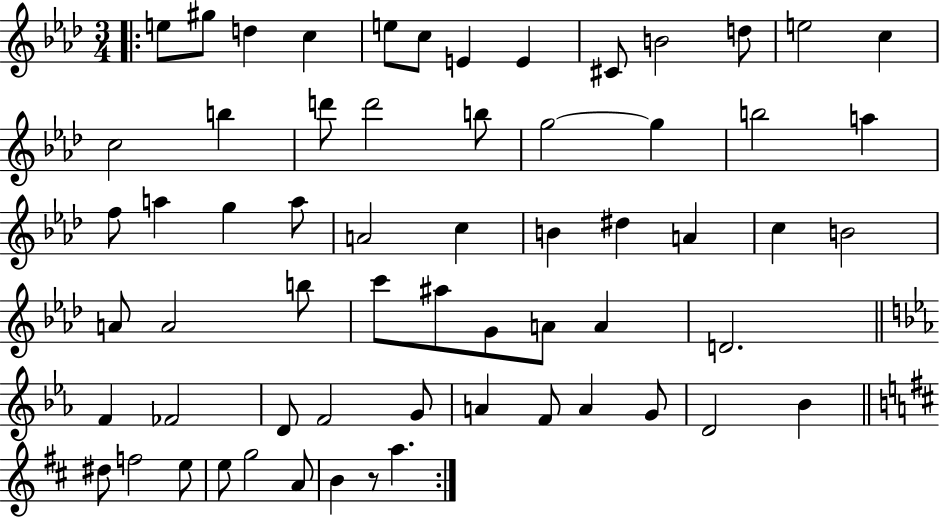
E5/e G#5/e D5/q C5/q E5/e C5/e E4/q E4/q C#4/e B4/h D5/e E5/h C5/q C5/h B5/q D6/e D6/h B5/e G5/h G5/q B5/h A5/q F5/e A5/q G5/q A5/e A4/h C5/q B4/q D#5/q A4/q C5/q B4/h A4/e A4/h B5/e C6/e A#5/e G4/e A4/e A4/q D4/h. F4/q Fb4/h D4/e F4/h G4/e A4/q F4/e A4/q G4/e D4/h Bb4/q D#5/e F5/h E5/e E5/e G5/h A4/e B4/q R/e A5/q.